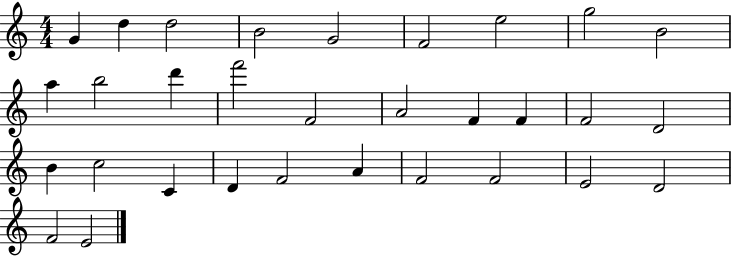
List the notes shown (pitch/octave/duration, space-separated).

G4/q D5/q D5/h B4/h G4/h F4/h E5/h G5/h B4/h A5/q B5/h D6/q F6/h F4/h A4/h F4/q F4/q F4/h D4/h B4/q C5/h C4/q D4/q F4/h A4/q F4/h F4/h E4/h D4/h F4/h E4/h